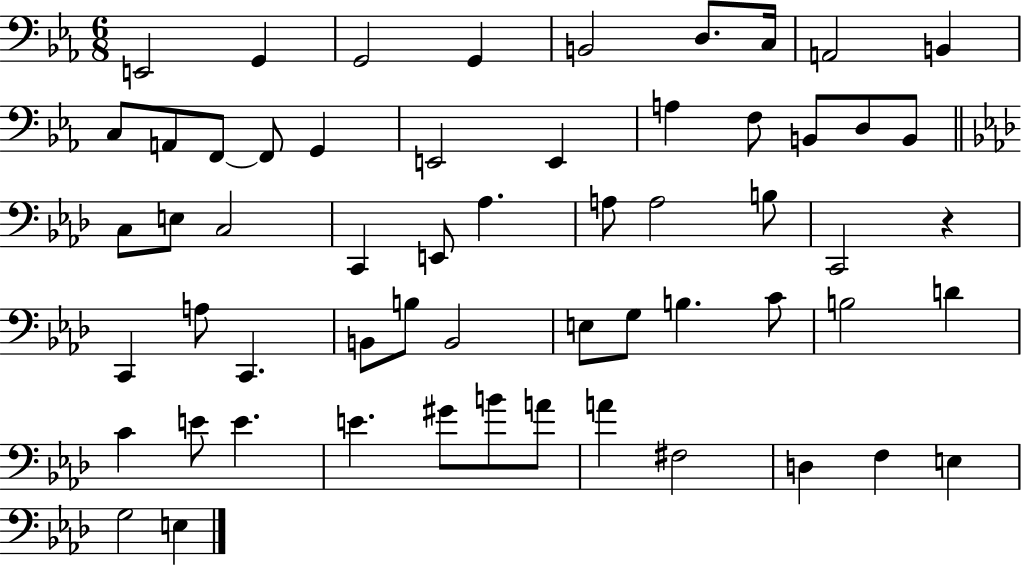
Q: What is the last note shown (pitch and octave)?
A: E3